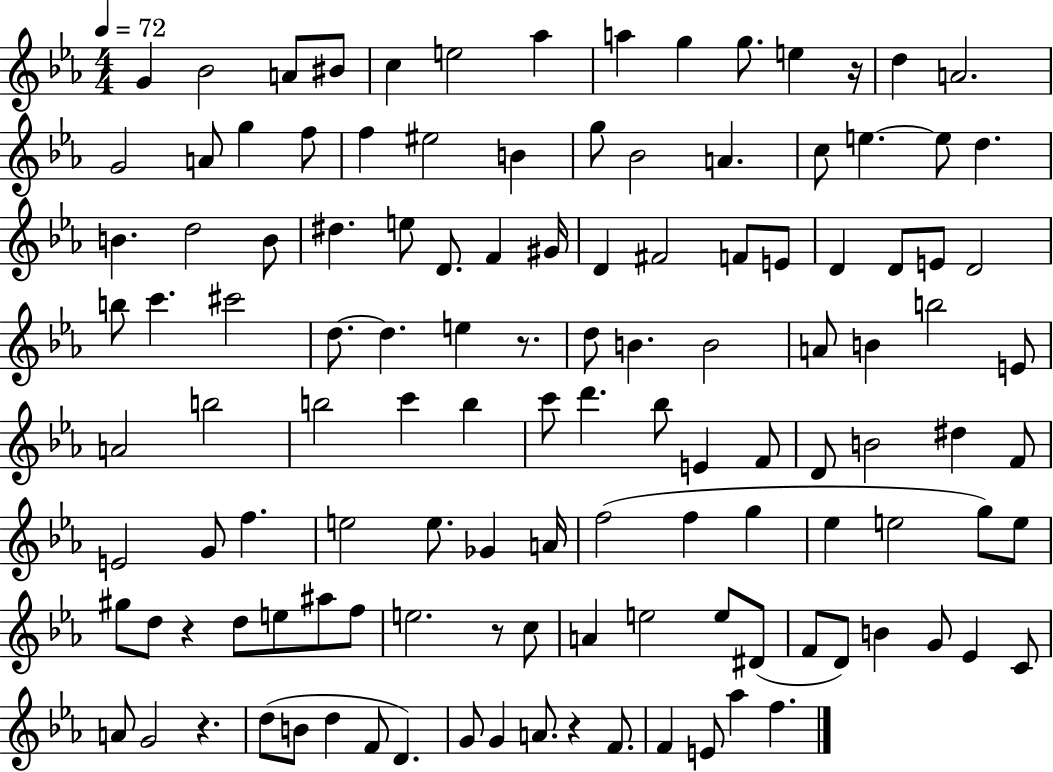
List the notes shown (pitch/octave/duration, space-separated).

G4/q Bb4/h A4/e B#4/e C5/q E5/h Ab5/q A5/q G5/q G5/e. E5/q R/s D5/q A4/h. G4/h A4/e G5/q F5/e F5/q E#5/h B4/q G5/e Bb4/h A4/q. C5/e E5/q. E5/e D5/q. B4/q. D5/h B4/e D#5/q. E5/e D4/e. F4/q G#4/s D4/q F#4/h F4/e E4/e D4/q D4/e E4/e D4/h B5/e C6/q. C#6/h D5/e. D5/q. E5/q R/e. D5/e B4/q. B4/h A4/e B4/q B5/h E4/e A4/h B5/h B5/h C6/q B5/q C6/e D6/q. Bb5/e E4/q F4/e D4/e B4/h D#5/q F4/e E4/h G4/e F5/q. E5/h E5/e. Gb4/q A4/s F5/h F5/q G5/q Eb5/q E5/h G5/e E5/e G#5/e D5/e R/q D5/e E5/e A#5/e F5/e E5/h. R/e C5/e A4/q E5/h E5/e D#4/e F4/e D4/e B4/q G4/e Eb4/q C4/e A4/e G4/h R/q. D5/e B4/e D5/q F4/e D4/q. G4/e G4/q A4/e. R/q F4/e. F4/q E4/e Ab5/q F5/q.